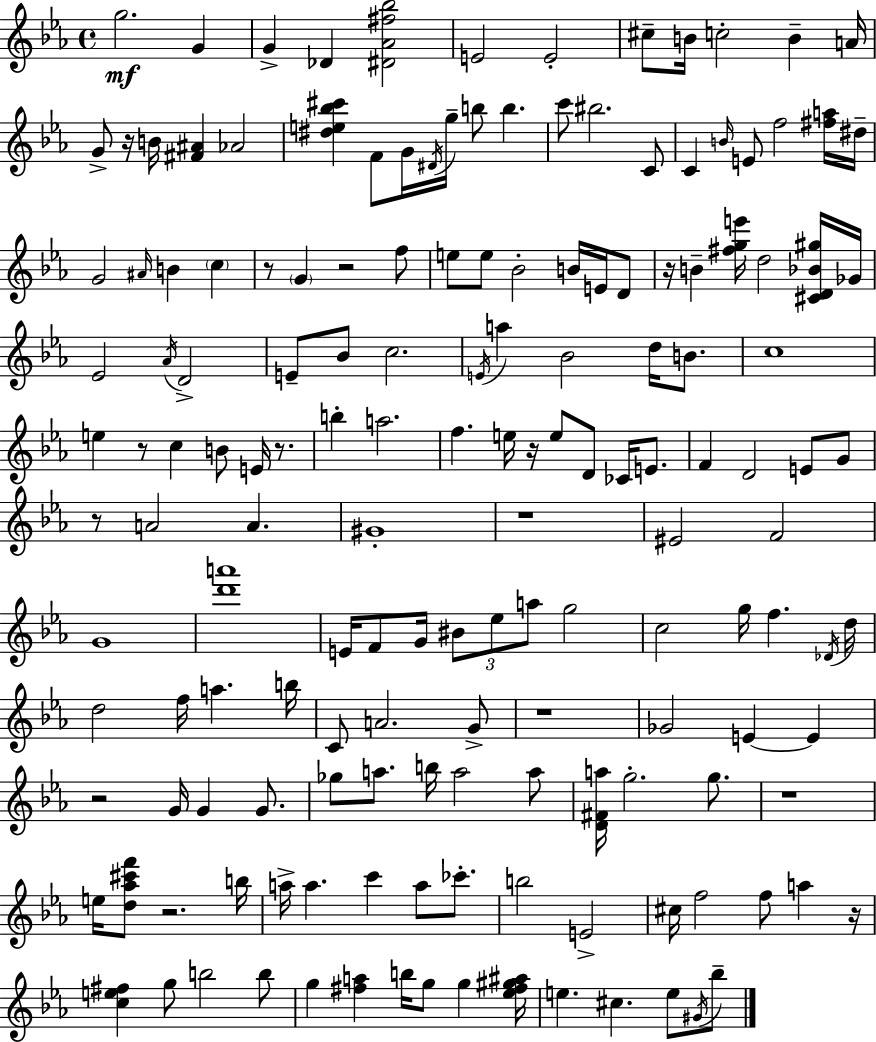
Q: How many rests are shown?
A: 14